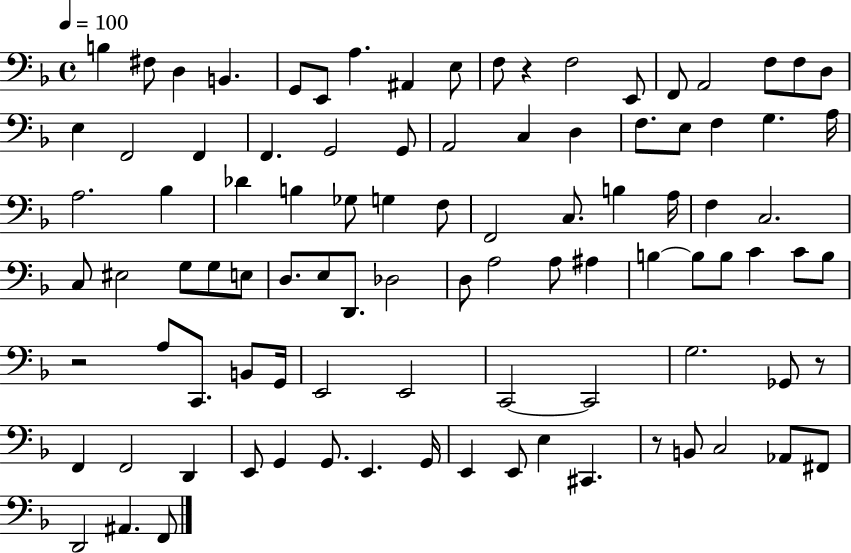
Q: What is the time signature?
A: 4/4